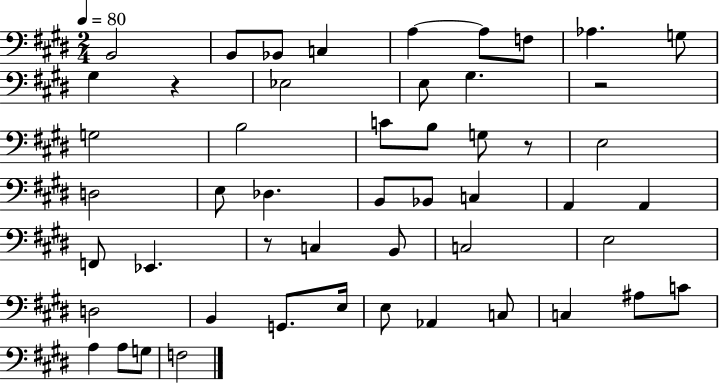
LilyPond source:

{
  \clef bass
  \numericTimeSignature
  \time 2/4
  \key e \major
  \tempo 4 = 80
  b,2 | b,8 bes,8 c4 | a4~ a8 f8 | aes4. g8 | \break gis4 r4 | ees2 | e8 gis4. | r2 | \break g2 | b2 | c'8 b8 g8 r8 | e2 | \break d2 | e8 des4. | b,8 bes,8 c4 | a,4 a,4 | \break f,8 ees,4. | r8 c4 b,8 | c2 | e2 | \break d2 | b,4 g,8. e16 | e8 aes,4 c8 | c4 ais8 c'8 | \break a4 a8 g8 | f2 | \bar "|."
}